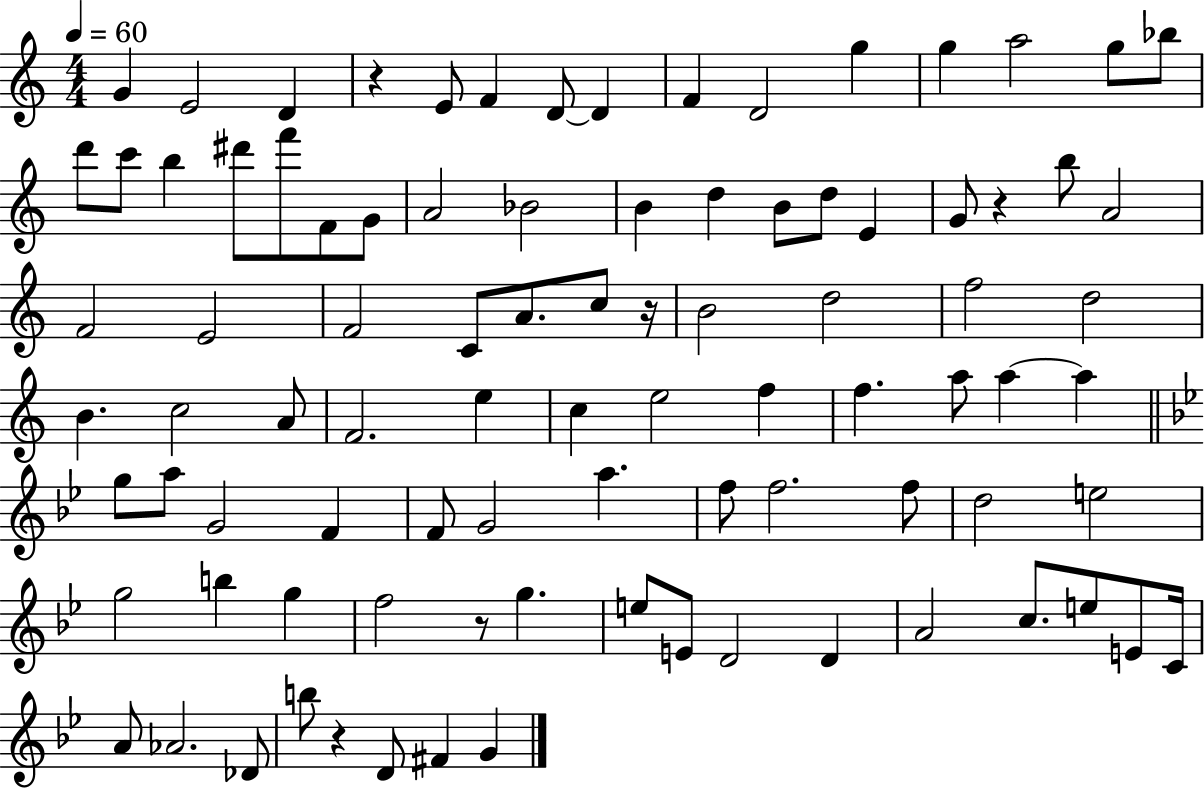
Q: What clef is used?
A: treble